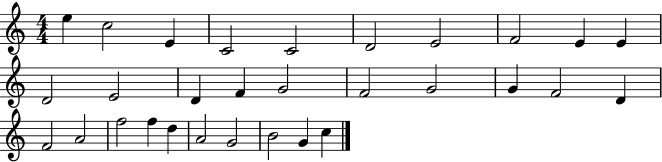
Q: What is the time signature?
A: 4/4